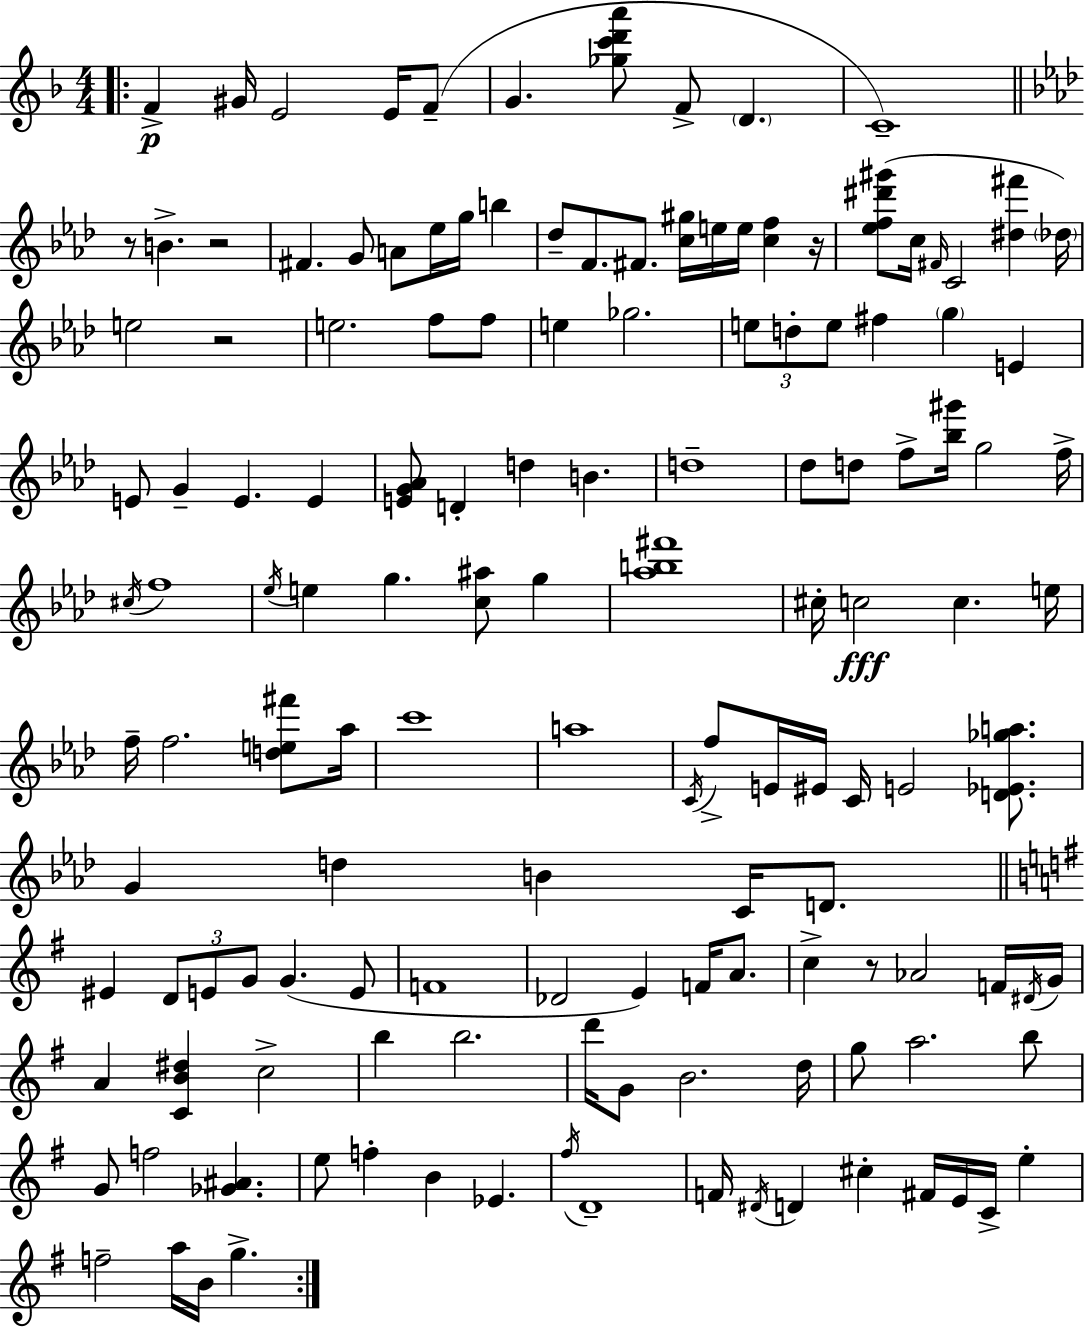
{
  \clef treble
  \numericTimeSignature
  \time 4/4
  \key d \minor
  \repeat volta 2 { \bar ".|:" f'4->\p gis'16 e'2 e'16 f'8--( | g'4. <ges'' c''' d''' a'''>8 f'8-> \parenthesize d'4. | c'1--) | \bar "||" \break \key aes \major r8 b'4.-> r2 | fis'4. g'8 a'8 ees''16 g''16 b''4 | des''8-- f'8. fis'8. <c'' gis''>16 e''16 e''16 <c'' f''>4 r16 | <ees'' f'' dis''' gis'''>8( c''16 \grace { fis'16 } c'2 <dis'' fis'''>4 \parenthesize des''16) | \break e''2 r2 | e''2. f''8 f''8 | e''4 ges''2. | \tuplet 3/2 { e''8 d''8-. e''8 } fis''4 \parenthesize g''4 e'4 | \break e'8 g'4-- e'4. e'4 | <e' g' aes'>8 d'4-. d''4 b'4. | d''1-- | des''8 d''8 f''8-> <bes'' gis'''>16 g''2 f''16-> | \break \acciaccatura { cis''16 } f''1 | \acciaccatura { ees''16 } e''4 g''4. <c'' ais''>8 g''4 | <aes'' b'' fis'''>1 | cis''16-. c''2\fff c''4. e''16 | \break f''16-- f''2. <d'' e'' fis'''>8 aes''16 | c'''1 | a''1 | \acciaccatura { c'16 } f''8-> e'16 eis'16 c'16 e'2 <d' ees' ges'' a''>8. | \break g'4 d''4 b'4 c'16 d'8. | \bar "||" \break \key g \major eis'4 \tuplet 3/2 { d'8 e'8 g'8 } g'4.( e'8 | f'1 | des'2 e'4) f'16 a'8. | c''4-> r8 aes'2 f'16 \acciaccatura { dis'16 } g'16 | \break a'4 <c' b' dis''>4 c''2-> | b''4 b''2. | d'''16 g'8 b'2. d''16 | g''8 a''2. b''8 | \break g'8 f''2 <ges' ais'>4. | e''8 f''4-. b'4 ees'4. | \acciaccatura { fis''16 } d'1-- | f'16 \acciaccatura { dis'16 } d'4 cis''4-. fis'16 e'16 c'16-> e''4-. | \break f''2-- a''16 b'16 g''4.-> | }
}